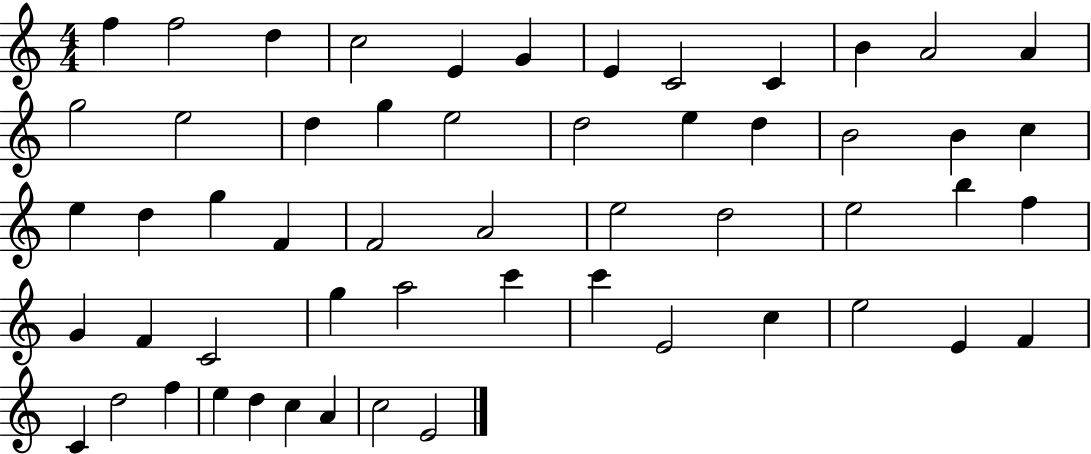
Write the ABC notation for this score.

X:1
T:
M:4/4
L:1/8
K:C
f2 f4 d2 | c4 E2 G2 | E2 C4 C2 | B2 A4 A2 |
g4 e4 | d2 g2 e4 | d4 e2 d2 | B4 B2 c2 |
e2 d2 g2 F2 | F4 A4 | e4 d4 | e4 b2 f2 |
G2 F2 C4 | g2 a4 c'2 | c'2 E4 c2 | e4 E2 F2 |
C2 d4 f2 | e2 d2 c2 A2 | c4 E4 |]